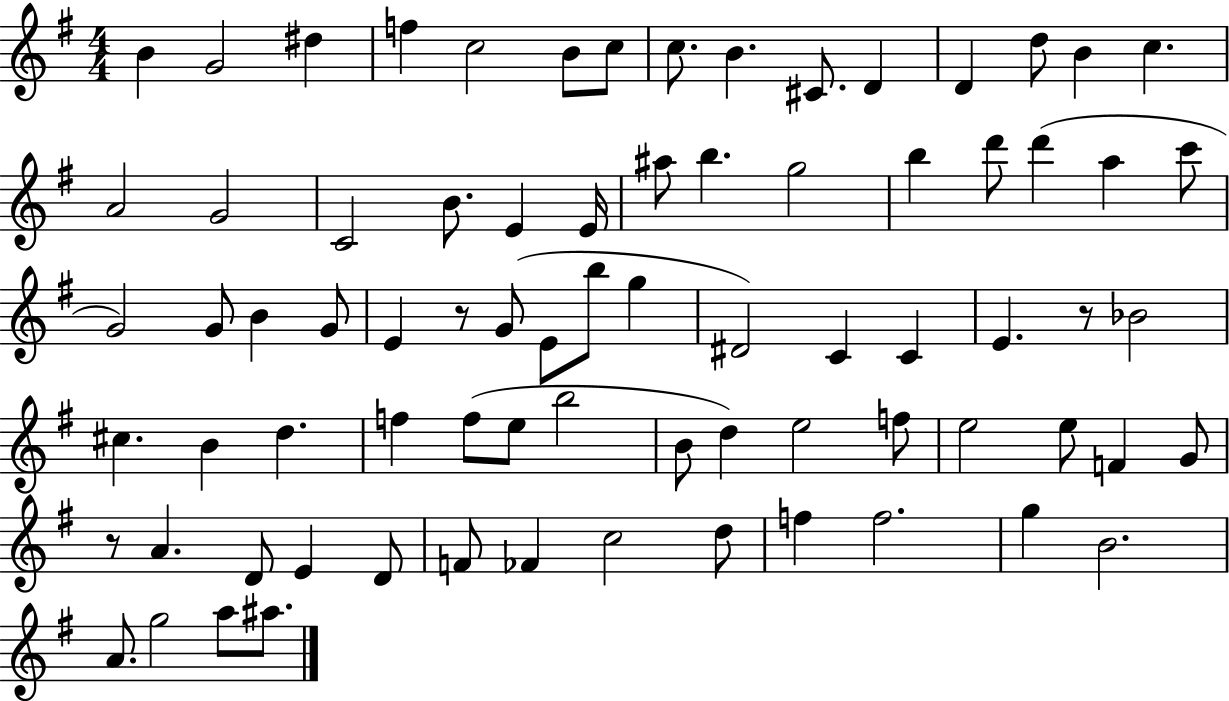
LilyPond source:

{
  \clef treble
  \numericTimeSignature
  \time 4/4
  \key g \major
  b'4 g'2 dis''4 | f''4 c''2 b'8 c''8 | c''8. b'4. cis'8. d'4 | d'4 d''8 b'4 c''4. | \break a'2 g'2 | c'2 b'8. e'4 e'16 | ais''8 b''4. g''2 | b''4 d'''8 d'''4( a''4 c'''8 | \break g'2) g'8 b'4 g'8 | e'4 r8 g'8( e'8 b''8 g''4 | dis'2) c'4 c'4 | e'4. r8 bes'2 | \break cis''4. b'4 d''4. | f''4 f''8( e''8 b''2 | b'8 d''4) e''2 f''8 | e''2 e''8 f'4 g'8 | \break r8 a'4. d'8 e'4 d'8 | f'8 fes'4 c''2 d''8 | f''4 f''2. | g''4 b'2. | \break a'8. g''2 a''8 ais''8. | \bar "|."
}